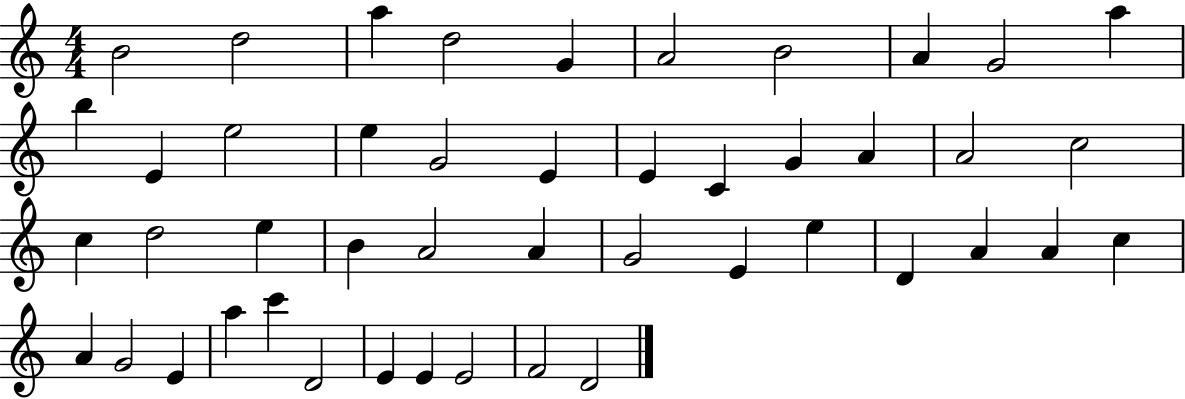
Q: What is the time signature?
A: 4/4